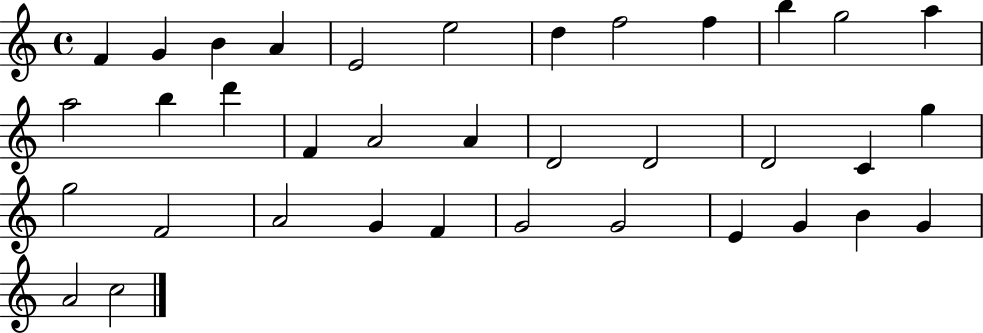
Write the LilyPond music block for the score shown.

{
  \clef treble
  \time 4/4
  \defaultTimeSignature
  \key c \major
  f'4 g'4 b'4 a'4 | e'2 e''2 | d''4 f''2 f''4 | b''4 g''2 a''4 | \break a''2 b''4 d'''4 | f'4 a'2 a'4 | d'2 d'2 | d'2 c'4 g''4 | \break g''2 f'2 | a'2 g'4 f'4 | g'2 g'2 | e'4 g'4 b'4 g'4 | \break a'2 c''2 | \bar "|."
}